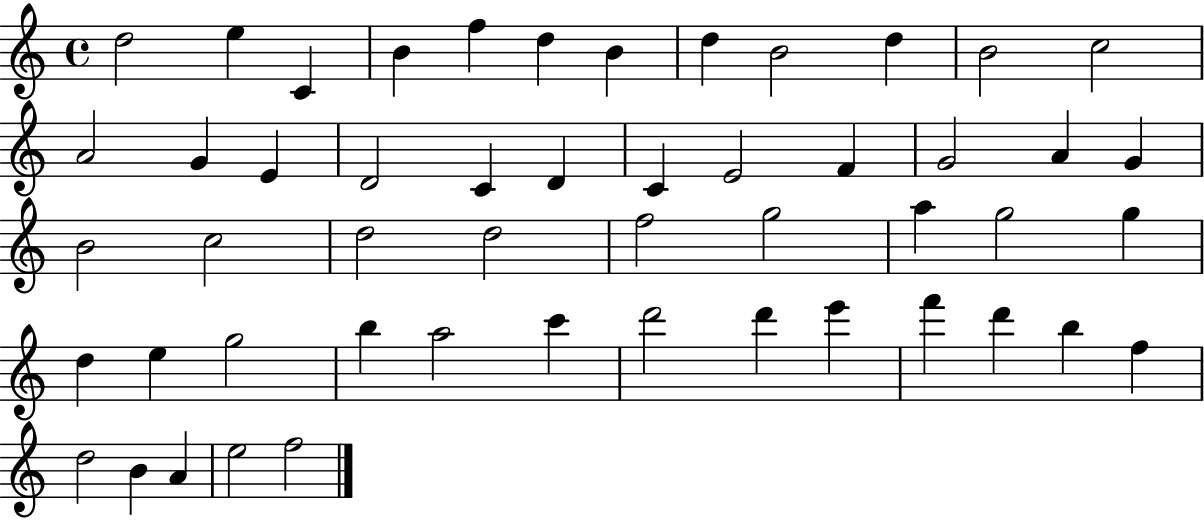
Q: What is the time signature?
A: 4/4